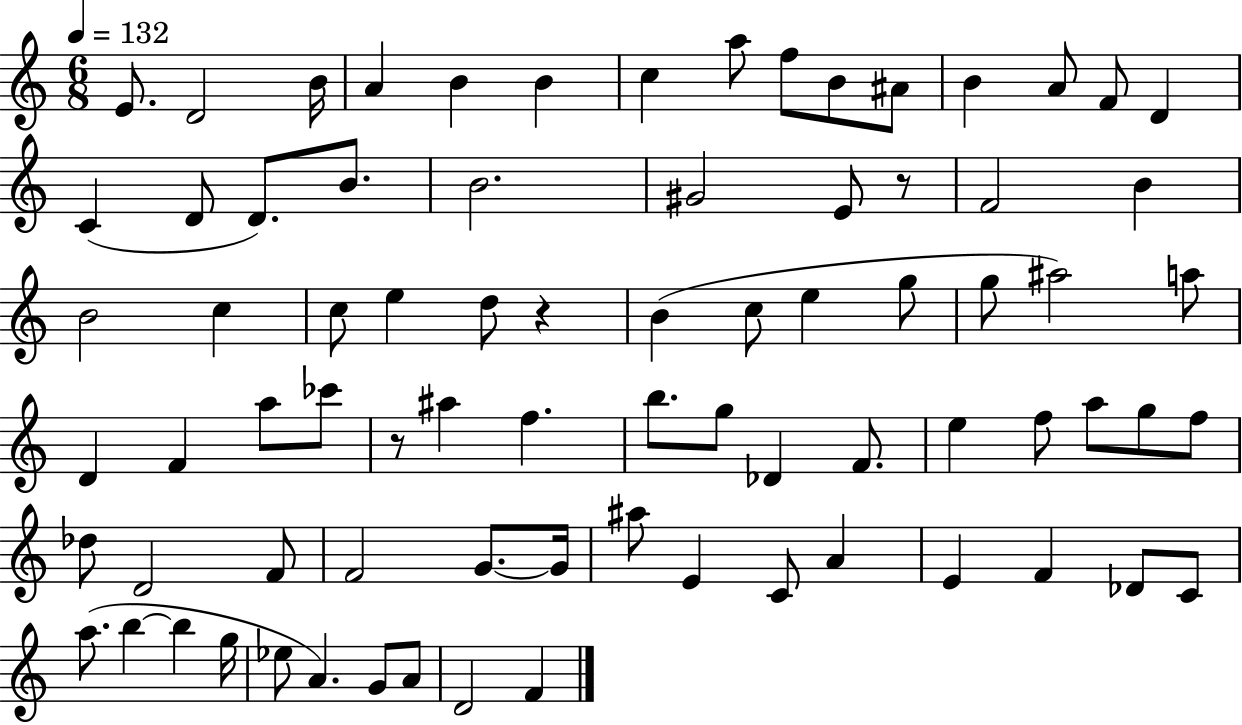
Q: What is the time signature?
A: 6/8